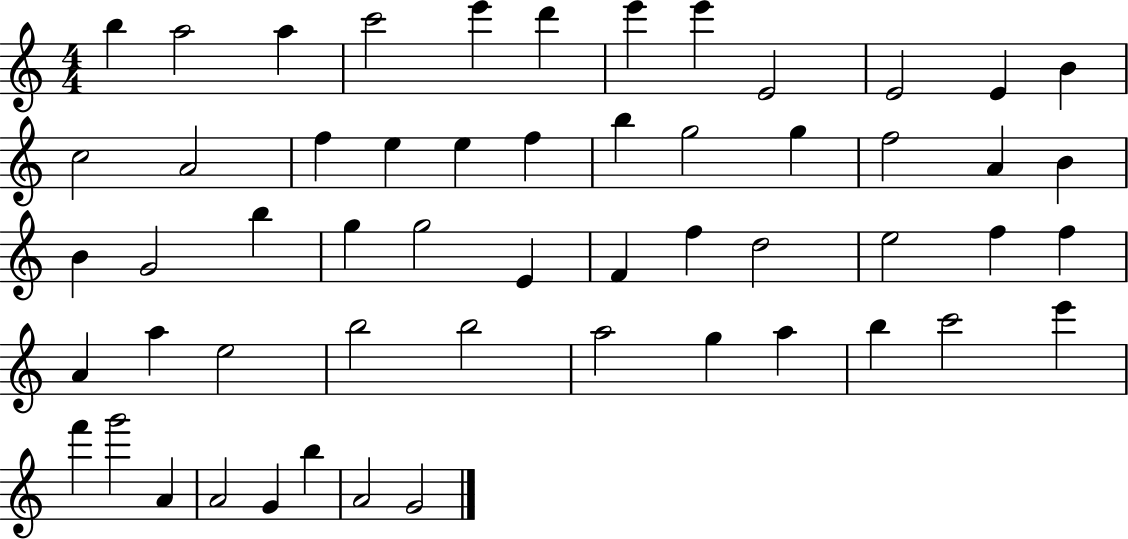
{
  \clef treble
  \numericTimeSignature
  \time 4/4
  \key c \major
  b''4 a''2 a''4 | c'''2 e'''4 d'''4 | e'''4 e'''4 e'2 | e'2 e'4 b'4 | \break c''2 a'2 | f''4 e''4 e''4 f''4 | b''4 g''2 g''4 | f''2 a'4 b'4 | \break b'4 g'2 b''4 | g''4 g''2 e'4 | f'4 f''4 d''2 | e''2 f''4 f''4 | \break a'4 a''4 e''2 | b''2 b''2 | a''2 g''4 a''4 | b''4 c'''2 e'''4 | \break f'''4 g'''2 a'4 | a'2 g'4 b''4 | a'2 g'2 | \bar "|."
}